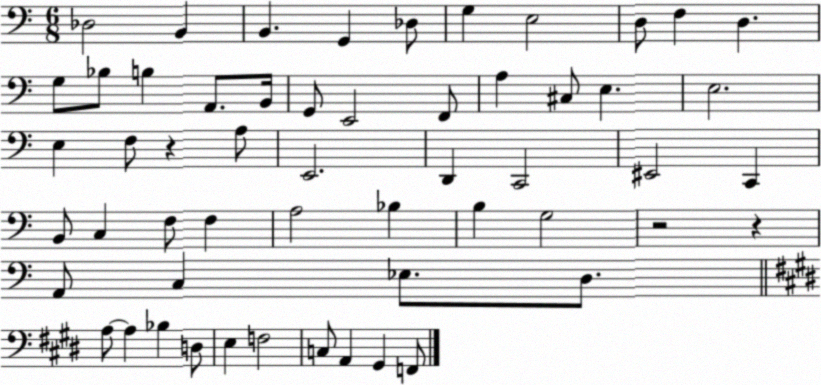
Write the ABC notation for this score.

X:1
T:
M:6/8
L:1/8
K:C clef=bass
_D,4 B,,2 | B,,3 G,,2 _D, | G,2 E,4 | D, F,2 D,3 |
G, _B, =B,2 A,,3/2 =B,,/2 | G,, E,,4 F,, | A,2 ^C, E,3 | E,6 |
E,2 F, z2 A, | E,,6 | D,,2 C,,4 | ^E,,4 C,,2 |
B,, C,2 F, F,2 | A,4 _B,2 | B,2 G,4 | z4 z2 |
A,, C,2 _E,3/2 D,3/2 ||
K:E clef=bass
A,- A,2 _B,2 =D, | E,2 =F,4 | =C, A,,2 G,,2 =F,, |]